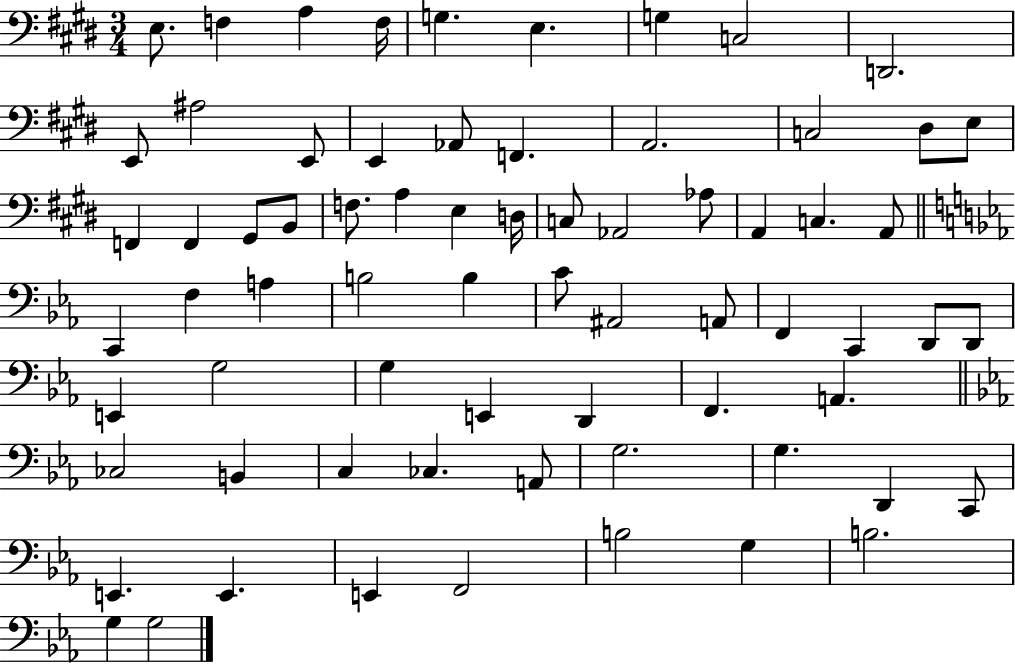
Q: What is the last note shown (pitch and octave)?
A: G3